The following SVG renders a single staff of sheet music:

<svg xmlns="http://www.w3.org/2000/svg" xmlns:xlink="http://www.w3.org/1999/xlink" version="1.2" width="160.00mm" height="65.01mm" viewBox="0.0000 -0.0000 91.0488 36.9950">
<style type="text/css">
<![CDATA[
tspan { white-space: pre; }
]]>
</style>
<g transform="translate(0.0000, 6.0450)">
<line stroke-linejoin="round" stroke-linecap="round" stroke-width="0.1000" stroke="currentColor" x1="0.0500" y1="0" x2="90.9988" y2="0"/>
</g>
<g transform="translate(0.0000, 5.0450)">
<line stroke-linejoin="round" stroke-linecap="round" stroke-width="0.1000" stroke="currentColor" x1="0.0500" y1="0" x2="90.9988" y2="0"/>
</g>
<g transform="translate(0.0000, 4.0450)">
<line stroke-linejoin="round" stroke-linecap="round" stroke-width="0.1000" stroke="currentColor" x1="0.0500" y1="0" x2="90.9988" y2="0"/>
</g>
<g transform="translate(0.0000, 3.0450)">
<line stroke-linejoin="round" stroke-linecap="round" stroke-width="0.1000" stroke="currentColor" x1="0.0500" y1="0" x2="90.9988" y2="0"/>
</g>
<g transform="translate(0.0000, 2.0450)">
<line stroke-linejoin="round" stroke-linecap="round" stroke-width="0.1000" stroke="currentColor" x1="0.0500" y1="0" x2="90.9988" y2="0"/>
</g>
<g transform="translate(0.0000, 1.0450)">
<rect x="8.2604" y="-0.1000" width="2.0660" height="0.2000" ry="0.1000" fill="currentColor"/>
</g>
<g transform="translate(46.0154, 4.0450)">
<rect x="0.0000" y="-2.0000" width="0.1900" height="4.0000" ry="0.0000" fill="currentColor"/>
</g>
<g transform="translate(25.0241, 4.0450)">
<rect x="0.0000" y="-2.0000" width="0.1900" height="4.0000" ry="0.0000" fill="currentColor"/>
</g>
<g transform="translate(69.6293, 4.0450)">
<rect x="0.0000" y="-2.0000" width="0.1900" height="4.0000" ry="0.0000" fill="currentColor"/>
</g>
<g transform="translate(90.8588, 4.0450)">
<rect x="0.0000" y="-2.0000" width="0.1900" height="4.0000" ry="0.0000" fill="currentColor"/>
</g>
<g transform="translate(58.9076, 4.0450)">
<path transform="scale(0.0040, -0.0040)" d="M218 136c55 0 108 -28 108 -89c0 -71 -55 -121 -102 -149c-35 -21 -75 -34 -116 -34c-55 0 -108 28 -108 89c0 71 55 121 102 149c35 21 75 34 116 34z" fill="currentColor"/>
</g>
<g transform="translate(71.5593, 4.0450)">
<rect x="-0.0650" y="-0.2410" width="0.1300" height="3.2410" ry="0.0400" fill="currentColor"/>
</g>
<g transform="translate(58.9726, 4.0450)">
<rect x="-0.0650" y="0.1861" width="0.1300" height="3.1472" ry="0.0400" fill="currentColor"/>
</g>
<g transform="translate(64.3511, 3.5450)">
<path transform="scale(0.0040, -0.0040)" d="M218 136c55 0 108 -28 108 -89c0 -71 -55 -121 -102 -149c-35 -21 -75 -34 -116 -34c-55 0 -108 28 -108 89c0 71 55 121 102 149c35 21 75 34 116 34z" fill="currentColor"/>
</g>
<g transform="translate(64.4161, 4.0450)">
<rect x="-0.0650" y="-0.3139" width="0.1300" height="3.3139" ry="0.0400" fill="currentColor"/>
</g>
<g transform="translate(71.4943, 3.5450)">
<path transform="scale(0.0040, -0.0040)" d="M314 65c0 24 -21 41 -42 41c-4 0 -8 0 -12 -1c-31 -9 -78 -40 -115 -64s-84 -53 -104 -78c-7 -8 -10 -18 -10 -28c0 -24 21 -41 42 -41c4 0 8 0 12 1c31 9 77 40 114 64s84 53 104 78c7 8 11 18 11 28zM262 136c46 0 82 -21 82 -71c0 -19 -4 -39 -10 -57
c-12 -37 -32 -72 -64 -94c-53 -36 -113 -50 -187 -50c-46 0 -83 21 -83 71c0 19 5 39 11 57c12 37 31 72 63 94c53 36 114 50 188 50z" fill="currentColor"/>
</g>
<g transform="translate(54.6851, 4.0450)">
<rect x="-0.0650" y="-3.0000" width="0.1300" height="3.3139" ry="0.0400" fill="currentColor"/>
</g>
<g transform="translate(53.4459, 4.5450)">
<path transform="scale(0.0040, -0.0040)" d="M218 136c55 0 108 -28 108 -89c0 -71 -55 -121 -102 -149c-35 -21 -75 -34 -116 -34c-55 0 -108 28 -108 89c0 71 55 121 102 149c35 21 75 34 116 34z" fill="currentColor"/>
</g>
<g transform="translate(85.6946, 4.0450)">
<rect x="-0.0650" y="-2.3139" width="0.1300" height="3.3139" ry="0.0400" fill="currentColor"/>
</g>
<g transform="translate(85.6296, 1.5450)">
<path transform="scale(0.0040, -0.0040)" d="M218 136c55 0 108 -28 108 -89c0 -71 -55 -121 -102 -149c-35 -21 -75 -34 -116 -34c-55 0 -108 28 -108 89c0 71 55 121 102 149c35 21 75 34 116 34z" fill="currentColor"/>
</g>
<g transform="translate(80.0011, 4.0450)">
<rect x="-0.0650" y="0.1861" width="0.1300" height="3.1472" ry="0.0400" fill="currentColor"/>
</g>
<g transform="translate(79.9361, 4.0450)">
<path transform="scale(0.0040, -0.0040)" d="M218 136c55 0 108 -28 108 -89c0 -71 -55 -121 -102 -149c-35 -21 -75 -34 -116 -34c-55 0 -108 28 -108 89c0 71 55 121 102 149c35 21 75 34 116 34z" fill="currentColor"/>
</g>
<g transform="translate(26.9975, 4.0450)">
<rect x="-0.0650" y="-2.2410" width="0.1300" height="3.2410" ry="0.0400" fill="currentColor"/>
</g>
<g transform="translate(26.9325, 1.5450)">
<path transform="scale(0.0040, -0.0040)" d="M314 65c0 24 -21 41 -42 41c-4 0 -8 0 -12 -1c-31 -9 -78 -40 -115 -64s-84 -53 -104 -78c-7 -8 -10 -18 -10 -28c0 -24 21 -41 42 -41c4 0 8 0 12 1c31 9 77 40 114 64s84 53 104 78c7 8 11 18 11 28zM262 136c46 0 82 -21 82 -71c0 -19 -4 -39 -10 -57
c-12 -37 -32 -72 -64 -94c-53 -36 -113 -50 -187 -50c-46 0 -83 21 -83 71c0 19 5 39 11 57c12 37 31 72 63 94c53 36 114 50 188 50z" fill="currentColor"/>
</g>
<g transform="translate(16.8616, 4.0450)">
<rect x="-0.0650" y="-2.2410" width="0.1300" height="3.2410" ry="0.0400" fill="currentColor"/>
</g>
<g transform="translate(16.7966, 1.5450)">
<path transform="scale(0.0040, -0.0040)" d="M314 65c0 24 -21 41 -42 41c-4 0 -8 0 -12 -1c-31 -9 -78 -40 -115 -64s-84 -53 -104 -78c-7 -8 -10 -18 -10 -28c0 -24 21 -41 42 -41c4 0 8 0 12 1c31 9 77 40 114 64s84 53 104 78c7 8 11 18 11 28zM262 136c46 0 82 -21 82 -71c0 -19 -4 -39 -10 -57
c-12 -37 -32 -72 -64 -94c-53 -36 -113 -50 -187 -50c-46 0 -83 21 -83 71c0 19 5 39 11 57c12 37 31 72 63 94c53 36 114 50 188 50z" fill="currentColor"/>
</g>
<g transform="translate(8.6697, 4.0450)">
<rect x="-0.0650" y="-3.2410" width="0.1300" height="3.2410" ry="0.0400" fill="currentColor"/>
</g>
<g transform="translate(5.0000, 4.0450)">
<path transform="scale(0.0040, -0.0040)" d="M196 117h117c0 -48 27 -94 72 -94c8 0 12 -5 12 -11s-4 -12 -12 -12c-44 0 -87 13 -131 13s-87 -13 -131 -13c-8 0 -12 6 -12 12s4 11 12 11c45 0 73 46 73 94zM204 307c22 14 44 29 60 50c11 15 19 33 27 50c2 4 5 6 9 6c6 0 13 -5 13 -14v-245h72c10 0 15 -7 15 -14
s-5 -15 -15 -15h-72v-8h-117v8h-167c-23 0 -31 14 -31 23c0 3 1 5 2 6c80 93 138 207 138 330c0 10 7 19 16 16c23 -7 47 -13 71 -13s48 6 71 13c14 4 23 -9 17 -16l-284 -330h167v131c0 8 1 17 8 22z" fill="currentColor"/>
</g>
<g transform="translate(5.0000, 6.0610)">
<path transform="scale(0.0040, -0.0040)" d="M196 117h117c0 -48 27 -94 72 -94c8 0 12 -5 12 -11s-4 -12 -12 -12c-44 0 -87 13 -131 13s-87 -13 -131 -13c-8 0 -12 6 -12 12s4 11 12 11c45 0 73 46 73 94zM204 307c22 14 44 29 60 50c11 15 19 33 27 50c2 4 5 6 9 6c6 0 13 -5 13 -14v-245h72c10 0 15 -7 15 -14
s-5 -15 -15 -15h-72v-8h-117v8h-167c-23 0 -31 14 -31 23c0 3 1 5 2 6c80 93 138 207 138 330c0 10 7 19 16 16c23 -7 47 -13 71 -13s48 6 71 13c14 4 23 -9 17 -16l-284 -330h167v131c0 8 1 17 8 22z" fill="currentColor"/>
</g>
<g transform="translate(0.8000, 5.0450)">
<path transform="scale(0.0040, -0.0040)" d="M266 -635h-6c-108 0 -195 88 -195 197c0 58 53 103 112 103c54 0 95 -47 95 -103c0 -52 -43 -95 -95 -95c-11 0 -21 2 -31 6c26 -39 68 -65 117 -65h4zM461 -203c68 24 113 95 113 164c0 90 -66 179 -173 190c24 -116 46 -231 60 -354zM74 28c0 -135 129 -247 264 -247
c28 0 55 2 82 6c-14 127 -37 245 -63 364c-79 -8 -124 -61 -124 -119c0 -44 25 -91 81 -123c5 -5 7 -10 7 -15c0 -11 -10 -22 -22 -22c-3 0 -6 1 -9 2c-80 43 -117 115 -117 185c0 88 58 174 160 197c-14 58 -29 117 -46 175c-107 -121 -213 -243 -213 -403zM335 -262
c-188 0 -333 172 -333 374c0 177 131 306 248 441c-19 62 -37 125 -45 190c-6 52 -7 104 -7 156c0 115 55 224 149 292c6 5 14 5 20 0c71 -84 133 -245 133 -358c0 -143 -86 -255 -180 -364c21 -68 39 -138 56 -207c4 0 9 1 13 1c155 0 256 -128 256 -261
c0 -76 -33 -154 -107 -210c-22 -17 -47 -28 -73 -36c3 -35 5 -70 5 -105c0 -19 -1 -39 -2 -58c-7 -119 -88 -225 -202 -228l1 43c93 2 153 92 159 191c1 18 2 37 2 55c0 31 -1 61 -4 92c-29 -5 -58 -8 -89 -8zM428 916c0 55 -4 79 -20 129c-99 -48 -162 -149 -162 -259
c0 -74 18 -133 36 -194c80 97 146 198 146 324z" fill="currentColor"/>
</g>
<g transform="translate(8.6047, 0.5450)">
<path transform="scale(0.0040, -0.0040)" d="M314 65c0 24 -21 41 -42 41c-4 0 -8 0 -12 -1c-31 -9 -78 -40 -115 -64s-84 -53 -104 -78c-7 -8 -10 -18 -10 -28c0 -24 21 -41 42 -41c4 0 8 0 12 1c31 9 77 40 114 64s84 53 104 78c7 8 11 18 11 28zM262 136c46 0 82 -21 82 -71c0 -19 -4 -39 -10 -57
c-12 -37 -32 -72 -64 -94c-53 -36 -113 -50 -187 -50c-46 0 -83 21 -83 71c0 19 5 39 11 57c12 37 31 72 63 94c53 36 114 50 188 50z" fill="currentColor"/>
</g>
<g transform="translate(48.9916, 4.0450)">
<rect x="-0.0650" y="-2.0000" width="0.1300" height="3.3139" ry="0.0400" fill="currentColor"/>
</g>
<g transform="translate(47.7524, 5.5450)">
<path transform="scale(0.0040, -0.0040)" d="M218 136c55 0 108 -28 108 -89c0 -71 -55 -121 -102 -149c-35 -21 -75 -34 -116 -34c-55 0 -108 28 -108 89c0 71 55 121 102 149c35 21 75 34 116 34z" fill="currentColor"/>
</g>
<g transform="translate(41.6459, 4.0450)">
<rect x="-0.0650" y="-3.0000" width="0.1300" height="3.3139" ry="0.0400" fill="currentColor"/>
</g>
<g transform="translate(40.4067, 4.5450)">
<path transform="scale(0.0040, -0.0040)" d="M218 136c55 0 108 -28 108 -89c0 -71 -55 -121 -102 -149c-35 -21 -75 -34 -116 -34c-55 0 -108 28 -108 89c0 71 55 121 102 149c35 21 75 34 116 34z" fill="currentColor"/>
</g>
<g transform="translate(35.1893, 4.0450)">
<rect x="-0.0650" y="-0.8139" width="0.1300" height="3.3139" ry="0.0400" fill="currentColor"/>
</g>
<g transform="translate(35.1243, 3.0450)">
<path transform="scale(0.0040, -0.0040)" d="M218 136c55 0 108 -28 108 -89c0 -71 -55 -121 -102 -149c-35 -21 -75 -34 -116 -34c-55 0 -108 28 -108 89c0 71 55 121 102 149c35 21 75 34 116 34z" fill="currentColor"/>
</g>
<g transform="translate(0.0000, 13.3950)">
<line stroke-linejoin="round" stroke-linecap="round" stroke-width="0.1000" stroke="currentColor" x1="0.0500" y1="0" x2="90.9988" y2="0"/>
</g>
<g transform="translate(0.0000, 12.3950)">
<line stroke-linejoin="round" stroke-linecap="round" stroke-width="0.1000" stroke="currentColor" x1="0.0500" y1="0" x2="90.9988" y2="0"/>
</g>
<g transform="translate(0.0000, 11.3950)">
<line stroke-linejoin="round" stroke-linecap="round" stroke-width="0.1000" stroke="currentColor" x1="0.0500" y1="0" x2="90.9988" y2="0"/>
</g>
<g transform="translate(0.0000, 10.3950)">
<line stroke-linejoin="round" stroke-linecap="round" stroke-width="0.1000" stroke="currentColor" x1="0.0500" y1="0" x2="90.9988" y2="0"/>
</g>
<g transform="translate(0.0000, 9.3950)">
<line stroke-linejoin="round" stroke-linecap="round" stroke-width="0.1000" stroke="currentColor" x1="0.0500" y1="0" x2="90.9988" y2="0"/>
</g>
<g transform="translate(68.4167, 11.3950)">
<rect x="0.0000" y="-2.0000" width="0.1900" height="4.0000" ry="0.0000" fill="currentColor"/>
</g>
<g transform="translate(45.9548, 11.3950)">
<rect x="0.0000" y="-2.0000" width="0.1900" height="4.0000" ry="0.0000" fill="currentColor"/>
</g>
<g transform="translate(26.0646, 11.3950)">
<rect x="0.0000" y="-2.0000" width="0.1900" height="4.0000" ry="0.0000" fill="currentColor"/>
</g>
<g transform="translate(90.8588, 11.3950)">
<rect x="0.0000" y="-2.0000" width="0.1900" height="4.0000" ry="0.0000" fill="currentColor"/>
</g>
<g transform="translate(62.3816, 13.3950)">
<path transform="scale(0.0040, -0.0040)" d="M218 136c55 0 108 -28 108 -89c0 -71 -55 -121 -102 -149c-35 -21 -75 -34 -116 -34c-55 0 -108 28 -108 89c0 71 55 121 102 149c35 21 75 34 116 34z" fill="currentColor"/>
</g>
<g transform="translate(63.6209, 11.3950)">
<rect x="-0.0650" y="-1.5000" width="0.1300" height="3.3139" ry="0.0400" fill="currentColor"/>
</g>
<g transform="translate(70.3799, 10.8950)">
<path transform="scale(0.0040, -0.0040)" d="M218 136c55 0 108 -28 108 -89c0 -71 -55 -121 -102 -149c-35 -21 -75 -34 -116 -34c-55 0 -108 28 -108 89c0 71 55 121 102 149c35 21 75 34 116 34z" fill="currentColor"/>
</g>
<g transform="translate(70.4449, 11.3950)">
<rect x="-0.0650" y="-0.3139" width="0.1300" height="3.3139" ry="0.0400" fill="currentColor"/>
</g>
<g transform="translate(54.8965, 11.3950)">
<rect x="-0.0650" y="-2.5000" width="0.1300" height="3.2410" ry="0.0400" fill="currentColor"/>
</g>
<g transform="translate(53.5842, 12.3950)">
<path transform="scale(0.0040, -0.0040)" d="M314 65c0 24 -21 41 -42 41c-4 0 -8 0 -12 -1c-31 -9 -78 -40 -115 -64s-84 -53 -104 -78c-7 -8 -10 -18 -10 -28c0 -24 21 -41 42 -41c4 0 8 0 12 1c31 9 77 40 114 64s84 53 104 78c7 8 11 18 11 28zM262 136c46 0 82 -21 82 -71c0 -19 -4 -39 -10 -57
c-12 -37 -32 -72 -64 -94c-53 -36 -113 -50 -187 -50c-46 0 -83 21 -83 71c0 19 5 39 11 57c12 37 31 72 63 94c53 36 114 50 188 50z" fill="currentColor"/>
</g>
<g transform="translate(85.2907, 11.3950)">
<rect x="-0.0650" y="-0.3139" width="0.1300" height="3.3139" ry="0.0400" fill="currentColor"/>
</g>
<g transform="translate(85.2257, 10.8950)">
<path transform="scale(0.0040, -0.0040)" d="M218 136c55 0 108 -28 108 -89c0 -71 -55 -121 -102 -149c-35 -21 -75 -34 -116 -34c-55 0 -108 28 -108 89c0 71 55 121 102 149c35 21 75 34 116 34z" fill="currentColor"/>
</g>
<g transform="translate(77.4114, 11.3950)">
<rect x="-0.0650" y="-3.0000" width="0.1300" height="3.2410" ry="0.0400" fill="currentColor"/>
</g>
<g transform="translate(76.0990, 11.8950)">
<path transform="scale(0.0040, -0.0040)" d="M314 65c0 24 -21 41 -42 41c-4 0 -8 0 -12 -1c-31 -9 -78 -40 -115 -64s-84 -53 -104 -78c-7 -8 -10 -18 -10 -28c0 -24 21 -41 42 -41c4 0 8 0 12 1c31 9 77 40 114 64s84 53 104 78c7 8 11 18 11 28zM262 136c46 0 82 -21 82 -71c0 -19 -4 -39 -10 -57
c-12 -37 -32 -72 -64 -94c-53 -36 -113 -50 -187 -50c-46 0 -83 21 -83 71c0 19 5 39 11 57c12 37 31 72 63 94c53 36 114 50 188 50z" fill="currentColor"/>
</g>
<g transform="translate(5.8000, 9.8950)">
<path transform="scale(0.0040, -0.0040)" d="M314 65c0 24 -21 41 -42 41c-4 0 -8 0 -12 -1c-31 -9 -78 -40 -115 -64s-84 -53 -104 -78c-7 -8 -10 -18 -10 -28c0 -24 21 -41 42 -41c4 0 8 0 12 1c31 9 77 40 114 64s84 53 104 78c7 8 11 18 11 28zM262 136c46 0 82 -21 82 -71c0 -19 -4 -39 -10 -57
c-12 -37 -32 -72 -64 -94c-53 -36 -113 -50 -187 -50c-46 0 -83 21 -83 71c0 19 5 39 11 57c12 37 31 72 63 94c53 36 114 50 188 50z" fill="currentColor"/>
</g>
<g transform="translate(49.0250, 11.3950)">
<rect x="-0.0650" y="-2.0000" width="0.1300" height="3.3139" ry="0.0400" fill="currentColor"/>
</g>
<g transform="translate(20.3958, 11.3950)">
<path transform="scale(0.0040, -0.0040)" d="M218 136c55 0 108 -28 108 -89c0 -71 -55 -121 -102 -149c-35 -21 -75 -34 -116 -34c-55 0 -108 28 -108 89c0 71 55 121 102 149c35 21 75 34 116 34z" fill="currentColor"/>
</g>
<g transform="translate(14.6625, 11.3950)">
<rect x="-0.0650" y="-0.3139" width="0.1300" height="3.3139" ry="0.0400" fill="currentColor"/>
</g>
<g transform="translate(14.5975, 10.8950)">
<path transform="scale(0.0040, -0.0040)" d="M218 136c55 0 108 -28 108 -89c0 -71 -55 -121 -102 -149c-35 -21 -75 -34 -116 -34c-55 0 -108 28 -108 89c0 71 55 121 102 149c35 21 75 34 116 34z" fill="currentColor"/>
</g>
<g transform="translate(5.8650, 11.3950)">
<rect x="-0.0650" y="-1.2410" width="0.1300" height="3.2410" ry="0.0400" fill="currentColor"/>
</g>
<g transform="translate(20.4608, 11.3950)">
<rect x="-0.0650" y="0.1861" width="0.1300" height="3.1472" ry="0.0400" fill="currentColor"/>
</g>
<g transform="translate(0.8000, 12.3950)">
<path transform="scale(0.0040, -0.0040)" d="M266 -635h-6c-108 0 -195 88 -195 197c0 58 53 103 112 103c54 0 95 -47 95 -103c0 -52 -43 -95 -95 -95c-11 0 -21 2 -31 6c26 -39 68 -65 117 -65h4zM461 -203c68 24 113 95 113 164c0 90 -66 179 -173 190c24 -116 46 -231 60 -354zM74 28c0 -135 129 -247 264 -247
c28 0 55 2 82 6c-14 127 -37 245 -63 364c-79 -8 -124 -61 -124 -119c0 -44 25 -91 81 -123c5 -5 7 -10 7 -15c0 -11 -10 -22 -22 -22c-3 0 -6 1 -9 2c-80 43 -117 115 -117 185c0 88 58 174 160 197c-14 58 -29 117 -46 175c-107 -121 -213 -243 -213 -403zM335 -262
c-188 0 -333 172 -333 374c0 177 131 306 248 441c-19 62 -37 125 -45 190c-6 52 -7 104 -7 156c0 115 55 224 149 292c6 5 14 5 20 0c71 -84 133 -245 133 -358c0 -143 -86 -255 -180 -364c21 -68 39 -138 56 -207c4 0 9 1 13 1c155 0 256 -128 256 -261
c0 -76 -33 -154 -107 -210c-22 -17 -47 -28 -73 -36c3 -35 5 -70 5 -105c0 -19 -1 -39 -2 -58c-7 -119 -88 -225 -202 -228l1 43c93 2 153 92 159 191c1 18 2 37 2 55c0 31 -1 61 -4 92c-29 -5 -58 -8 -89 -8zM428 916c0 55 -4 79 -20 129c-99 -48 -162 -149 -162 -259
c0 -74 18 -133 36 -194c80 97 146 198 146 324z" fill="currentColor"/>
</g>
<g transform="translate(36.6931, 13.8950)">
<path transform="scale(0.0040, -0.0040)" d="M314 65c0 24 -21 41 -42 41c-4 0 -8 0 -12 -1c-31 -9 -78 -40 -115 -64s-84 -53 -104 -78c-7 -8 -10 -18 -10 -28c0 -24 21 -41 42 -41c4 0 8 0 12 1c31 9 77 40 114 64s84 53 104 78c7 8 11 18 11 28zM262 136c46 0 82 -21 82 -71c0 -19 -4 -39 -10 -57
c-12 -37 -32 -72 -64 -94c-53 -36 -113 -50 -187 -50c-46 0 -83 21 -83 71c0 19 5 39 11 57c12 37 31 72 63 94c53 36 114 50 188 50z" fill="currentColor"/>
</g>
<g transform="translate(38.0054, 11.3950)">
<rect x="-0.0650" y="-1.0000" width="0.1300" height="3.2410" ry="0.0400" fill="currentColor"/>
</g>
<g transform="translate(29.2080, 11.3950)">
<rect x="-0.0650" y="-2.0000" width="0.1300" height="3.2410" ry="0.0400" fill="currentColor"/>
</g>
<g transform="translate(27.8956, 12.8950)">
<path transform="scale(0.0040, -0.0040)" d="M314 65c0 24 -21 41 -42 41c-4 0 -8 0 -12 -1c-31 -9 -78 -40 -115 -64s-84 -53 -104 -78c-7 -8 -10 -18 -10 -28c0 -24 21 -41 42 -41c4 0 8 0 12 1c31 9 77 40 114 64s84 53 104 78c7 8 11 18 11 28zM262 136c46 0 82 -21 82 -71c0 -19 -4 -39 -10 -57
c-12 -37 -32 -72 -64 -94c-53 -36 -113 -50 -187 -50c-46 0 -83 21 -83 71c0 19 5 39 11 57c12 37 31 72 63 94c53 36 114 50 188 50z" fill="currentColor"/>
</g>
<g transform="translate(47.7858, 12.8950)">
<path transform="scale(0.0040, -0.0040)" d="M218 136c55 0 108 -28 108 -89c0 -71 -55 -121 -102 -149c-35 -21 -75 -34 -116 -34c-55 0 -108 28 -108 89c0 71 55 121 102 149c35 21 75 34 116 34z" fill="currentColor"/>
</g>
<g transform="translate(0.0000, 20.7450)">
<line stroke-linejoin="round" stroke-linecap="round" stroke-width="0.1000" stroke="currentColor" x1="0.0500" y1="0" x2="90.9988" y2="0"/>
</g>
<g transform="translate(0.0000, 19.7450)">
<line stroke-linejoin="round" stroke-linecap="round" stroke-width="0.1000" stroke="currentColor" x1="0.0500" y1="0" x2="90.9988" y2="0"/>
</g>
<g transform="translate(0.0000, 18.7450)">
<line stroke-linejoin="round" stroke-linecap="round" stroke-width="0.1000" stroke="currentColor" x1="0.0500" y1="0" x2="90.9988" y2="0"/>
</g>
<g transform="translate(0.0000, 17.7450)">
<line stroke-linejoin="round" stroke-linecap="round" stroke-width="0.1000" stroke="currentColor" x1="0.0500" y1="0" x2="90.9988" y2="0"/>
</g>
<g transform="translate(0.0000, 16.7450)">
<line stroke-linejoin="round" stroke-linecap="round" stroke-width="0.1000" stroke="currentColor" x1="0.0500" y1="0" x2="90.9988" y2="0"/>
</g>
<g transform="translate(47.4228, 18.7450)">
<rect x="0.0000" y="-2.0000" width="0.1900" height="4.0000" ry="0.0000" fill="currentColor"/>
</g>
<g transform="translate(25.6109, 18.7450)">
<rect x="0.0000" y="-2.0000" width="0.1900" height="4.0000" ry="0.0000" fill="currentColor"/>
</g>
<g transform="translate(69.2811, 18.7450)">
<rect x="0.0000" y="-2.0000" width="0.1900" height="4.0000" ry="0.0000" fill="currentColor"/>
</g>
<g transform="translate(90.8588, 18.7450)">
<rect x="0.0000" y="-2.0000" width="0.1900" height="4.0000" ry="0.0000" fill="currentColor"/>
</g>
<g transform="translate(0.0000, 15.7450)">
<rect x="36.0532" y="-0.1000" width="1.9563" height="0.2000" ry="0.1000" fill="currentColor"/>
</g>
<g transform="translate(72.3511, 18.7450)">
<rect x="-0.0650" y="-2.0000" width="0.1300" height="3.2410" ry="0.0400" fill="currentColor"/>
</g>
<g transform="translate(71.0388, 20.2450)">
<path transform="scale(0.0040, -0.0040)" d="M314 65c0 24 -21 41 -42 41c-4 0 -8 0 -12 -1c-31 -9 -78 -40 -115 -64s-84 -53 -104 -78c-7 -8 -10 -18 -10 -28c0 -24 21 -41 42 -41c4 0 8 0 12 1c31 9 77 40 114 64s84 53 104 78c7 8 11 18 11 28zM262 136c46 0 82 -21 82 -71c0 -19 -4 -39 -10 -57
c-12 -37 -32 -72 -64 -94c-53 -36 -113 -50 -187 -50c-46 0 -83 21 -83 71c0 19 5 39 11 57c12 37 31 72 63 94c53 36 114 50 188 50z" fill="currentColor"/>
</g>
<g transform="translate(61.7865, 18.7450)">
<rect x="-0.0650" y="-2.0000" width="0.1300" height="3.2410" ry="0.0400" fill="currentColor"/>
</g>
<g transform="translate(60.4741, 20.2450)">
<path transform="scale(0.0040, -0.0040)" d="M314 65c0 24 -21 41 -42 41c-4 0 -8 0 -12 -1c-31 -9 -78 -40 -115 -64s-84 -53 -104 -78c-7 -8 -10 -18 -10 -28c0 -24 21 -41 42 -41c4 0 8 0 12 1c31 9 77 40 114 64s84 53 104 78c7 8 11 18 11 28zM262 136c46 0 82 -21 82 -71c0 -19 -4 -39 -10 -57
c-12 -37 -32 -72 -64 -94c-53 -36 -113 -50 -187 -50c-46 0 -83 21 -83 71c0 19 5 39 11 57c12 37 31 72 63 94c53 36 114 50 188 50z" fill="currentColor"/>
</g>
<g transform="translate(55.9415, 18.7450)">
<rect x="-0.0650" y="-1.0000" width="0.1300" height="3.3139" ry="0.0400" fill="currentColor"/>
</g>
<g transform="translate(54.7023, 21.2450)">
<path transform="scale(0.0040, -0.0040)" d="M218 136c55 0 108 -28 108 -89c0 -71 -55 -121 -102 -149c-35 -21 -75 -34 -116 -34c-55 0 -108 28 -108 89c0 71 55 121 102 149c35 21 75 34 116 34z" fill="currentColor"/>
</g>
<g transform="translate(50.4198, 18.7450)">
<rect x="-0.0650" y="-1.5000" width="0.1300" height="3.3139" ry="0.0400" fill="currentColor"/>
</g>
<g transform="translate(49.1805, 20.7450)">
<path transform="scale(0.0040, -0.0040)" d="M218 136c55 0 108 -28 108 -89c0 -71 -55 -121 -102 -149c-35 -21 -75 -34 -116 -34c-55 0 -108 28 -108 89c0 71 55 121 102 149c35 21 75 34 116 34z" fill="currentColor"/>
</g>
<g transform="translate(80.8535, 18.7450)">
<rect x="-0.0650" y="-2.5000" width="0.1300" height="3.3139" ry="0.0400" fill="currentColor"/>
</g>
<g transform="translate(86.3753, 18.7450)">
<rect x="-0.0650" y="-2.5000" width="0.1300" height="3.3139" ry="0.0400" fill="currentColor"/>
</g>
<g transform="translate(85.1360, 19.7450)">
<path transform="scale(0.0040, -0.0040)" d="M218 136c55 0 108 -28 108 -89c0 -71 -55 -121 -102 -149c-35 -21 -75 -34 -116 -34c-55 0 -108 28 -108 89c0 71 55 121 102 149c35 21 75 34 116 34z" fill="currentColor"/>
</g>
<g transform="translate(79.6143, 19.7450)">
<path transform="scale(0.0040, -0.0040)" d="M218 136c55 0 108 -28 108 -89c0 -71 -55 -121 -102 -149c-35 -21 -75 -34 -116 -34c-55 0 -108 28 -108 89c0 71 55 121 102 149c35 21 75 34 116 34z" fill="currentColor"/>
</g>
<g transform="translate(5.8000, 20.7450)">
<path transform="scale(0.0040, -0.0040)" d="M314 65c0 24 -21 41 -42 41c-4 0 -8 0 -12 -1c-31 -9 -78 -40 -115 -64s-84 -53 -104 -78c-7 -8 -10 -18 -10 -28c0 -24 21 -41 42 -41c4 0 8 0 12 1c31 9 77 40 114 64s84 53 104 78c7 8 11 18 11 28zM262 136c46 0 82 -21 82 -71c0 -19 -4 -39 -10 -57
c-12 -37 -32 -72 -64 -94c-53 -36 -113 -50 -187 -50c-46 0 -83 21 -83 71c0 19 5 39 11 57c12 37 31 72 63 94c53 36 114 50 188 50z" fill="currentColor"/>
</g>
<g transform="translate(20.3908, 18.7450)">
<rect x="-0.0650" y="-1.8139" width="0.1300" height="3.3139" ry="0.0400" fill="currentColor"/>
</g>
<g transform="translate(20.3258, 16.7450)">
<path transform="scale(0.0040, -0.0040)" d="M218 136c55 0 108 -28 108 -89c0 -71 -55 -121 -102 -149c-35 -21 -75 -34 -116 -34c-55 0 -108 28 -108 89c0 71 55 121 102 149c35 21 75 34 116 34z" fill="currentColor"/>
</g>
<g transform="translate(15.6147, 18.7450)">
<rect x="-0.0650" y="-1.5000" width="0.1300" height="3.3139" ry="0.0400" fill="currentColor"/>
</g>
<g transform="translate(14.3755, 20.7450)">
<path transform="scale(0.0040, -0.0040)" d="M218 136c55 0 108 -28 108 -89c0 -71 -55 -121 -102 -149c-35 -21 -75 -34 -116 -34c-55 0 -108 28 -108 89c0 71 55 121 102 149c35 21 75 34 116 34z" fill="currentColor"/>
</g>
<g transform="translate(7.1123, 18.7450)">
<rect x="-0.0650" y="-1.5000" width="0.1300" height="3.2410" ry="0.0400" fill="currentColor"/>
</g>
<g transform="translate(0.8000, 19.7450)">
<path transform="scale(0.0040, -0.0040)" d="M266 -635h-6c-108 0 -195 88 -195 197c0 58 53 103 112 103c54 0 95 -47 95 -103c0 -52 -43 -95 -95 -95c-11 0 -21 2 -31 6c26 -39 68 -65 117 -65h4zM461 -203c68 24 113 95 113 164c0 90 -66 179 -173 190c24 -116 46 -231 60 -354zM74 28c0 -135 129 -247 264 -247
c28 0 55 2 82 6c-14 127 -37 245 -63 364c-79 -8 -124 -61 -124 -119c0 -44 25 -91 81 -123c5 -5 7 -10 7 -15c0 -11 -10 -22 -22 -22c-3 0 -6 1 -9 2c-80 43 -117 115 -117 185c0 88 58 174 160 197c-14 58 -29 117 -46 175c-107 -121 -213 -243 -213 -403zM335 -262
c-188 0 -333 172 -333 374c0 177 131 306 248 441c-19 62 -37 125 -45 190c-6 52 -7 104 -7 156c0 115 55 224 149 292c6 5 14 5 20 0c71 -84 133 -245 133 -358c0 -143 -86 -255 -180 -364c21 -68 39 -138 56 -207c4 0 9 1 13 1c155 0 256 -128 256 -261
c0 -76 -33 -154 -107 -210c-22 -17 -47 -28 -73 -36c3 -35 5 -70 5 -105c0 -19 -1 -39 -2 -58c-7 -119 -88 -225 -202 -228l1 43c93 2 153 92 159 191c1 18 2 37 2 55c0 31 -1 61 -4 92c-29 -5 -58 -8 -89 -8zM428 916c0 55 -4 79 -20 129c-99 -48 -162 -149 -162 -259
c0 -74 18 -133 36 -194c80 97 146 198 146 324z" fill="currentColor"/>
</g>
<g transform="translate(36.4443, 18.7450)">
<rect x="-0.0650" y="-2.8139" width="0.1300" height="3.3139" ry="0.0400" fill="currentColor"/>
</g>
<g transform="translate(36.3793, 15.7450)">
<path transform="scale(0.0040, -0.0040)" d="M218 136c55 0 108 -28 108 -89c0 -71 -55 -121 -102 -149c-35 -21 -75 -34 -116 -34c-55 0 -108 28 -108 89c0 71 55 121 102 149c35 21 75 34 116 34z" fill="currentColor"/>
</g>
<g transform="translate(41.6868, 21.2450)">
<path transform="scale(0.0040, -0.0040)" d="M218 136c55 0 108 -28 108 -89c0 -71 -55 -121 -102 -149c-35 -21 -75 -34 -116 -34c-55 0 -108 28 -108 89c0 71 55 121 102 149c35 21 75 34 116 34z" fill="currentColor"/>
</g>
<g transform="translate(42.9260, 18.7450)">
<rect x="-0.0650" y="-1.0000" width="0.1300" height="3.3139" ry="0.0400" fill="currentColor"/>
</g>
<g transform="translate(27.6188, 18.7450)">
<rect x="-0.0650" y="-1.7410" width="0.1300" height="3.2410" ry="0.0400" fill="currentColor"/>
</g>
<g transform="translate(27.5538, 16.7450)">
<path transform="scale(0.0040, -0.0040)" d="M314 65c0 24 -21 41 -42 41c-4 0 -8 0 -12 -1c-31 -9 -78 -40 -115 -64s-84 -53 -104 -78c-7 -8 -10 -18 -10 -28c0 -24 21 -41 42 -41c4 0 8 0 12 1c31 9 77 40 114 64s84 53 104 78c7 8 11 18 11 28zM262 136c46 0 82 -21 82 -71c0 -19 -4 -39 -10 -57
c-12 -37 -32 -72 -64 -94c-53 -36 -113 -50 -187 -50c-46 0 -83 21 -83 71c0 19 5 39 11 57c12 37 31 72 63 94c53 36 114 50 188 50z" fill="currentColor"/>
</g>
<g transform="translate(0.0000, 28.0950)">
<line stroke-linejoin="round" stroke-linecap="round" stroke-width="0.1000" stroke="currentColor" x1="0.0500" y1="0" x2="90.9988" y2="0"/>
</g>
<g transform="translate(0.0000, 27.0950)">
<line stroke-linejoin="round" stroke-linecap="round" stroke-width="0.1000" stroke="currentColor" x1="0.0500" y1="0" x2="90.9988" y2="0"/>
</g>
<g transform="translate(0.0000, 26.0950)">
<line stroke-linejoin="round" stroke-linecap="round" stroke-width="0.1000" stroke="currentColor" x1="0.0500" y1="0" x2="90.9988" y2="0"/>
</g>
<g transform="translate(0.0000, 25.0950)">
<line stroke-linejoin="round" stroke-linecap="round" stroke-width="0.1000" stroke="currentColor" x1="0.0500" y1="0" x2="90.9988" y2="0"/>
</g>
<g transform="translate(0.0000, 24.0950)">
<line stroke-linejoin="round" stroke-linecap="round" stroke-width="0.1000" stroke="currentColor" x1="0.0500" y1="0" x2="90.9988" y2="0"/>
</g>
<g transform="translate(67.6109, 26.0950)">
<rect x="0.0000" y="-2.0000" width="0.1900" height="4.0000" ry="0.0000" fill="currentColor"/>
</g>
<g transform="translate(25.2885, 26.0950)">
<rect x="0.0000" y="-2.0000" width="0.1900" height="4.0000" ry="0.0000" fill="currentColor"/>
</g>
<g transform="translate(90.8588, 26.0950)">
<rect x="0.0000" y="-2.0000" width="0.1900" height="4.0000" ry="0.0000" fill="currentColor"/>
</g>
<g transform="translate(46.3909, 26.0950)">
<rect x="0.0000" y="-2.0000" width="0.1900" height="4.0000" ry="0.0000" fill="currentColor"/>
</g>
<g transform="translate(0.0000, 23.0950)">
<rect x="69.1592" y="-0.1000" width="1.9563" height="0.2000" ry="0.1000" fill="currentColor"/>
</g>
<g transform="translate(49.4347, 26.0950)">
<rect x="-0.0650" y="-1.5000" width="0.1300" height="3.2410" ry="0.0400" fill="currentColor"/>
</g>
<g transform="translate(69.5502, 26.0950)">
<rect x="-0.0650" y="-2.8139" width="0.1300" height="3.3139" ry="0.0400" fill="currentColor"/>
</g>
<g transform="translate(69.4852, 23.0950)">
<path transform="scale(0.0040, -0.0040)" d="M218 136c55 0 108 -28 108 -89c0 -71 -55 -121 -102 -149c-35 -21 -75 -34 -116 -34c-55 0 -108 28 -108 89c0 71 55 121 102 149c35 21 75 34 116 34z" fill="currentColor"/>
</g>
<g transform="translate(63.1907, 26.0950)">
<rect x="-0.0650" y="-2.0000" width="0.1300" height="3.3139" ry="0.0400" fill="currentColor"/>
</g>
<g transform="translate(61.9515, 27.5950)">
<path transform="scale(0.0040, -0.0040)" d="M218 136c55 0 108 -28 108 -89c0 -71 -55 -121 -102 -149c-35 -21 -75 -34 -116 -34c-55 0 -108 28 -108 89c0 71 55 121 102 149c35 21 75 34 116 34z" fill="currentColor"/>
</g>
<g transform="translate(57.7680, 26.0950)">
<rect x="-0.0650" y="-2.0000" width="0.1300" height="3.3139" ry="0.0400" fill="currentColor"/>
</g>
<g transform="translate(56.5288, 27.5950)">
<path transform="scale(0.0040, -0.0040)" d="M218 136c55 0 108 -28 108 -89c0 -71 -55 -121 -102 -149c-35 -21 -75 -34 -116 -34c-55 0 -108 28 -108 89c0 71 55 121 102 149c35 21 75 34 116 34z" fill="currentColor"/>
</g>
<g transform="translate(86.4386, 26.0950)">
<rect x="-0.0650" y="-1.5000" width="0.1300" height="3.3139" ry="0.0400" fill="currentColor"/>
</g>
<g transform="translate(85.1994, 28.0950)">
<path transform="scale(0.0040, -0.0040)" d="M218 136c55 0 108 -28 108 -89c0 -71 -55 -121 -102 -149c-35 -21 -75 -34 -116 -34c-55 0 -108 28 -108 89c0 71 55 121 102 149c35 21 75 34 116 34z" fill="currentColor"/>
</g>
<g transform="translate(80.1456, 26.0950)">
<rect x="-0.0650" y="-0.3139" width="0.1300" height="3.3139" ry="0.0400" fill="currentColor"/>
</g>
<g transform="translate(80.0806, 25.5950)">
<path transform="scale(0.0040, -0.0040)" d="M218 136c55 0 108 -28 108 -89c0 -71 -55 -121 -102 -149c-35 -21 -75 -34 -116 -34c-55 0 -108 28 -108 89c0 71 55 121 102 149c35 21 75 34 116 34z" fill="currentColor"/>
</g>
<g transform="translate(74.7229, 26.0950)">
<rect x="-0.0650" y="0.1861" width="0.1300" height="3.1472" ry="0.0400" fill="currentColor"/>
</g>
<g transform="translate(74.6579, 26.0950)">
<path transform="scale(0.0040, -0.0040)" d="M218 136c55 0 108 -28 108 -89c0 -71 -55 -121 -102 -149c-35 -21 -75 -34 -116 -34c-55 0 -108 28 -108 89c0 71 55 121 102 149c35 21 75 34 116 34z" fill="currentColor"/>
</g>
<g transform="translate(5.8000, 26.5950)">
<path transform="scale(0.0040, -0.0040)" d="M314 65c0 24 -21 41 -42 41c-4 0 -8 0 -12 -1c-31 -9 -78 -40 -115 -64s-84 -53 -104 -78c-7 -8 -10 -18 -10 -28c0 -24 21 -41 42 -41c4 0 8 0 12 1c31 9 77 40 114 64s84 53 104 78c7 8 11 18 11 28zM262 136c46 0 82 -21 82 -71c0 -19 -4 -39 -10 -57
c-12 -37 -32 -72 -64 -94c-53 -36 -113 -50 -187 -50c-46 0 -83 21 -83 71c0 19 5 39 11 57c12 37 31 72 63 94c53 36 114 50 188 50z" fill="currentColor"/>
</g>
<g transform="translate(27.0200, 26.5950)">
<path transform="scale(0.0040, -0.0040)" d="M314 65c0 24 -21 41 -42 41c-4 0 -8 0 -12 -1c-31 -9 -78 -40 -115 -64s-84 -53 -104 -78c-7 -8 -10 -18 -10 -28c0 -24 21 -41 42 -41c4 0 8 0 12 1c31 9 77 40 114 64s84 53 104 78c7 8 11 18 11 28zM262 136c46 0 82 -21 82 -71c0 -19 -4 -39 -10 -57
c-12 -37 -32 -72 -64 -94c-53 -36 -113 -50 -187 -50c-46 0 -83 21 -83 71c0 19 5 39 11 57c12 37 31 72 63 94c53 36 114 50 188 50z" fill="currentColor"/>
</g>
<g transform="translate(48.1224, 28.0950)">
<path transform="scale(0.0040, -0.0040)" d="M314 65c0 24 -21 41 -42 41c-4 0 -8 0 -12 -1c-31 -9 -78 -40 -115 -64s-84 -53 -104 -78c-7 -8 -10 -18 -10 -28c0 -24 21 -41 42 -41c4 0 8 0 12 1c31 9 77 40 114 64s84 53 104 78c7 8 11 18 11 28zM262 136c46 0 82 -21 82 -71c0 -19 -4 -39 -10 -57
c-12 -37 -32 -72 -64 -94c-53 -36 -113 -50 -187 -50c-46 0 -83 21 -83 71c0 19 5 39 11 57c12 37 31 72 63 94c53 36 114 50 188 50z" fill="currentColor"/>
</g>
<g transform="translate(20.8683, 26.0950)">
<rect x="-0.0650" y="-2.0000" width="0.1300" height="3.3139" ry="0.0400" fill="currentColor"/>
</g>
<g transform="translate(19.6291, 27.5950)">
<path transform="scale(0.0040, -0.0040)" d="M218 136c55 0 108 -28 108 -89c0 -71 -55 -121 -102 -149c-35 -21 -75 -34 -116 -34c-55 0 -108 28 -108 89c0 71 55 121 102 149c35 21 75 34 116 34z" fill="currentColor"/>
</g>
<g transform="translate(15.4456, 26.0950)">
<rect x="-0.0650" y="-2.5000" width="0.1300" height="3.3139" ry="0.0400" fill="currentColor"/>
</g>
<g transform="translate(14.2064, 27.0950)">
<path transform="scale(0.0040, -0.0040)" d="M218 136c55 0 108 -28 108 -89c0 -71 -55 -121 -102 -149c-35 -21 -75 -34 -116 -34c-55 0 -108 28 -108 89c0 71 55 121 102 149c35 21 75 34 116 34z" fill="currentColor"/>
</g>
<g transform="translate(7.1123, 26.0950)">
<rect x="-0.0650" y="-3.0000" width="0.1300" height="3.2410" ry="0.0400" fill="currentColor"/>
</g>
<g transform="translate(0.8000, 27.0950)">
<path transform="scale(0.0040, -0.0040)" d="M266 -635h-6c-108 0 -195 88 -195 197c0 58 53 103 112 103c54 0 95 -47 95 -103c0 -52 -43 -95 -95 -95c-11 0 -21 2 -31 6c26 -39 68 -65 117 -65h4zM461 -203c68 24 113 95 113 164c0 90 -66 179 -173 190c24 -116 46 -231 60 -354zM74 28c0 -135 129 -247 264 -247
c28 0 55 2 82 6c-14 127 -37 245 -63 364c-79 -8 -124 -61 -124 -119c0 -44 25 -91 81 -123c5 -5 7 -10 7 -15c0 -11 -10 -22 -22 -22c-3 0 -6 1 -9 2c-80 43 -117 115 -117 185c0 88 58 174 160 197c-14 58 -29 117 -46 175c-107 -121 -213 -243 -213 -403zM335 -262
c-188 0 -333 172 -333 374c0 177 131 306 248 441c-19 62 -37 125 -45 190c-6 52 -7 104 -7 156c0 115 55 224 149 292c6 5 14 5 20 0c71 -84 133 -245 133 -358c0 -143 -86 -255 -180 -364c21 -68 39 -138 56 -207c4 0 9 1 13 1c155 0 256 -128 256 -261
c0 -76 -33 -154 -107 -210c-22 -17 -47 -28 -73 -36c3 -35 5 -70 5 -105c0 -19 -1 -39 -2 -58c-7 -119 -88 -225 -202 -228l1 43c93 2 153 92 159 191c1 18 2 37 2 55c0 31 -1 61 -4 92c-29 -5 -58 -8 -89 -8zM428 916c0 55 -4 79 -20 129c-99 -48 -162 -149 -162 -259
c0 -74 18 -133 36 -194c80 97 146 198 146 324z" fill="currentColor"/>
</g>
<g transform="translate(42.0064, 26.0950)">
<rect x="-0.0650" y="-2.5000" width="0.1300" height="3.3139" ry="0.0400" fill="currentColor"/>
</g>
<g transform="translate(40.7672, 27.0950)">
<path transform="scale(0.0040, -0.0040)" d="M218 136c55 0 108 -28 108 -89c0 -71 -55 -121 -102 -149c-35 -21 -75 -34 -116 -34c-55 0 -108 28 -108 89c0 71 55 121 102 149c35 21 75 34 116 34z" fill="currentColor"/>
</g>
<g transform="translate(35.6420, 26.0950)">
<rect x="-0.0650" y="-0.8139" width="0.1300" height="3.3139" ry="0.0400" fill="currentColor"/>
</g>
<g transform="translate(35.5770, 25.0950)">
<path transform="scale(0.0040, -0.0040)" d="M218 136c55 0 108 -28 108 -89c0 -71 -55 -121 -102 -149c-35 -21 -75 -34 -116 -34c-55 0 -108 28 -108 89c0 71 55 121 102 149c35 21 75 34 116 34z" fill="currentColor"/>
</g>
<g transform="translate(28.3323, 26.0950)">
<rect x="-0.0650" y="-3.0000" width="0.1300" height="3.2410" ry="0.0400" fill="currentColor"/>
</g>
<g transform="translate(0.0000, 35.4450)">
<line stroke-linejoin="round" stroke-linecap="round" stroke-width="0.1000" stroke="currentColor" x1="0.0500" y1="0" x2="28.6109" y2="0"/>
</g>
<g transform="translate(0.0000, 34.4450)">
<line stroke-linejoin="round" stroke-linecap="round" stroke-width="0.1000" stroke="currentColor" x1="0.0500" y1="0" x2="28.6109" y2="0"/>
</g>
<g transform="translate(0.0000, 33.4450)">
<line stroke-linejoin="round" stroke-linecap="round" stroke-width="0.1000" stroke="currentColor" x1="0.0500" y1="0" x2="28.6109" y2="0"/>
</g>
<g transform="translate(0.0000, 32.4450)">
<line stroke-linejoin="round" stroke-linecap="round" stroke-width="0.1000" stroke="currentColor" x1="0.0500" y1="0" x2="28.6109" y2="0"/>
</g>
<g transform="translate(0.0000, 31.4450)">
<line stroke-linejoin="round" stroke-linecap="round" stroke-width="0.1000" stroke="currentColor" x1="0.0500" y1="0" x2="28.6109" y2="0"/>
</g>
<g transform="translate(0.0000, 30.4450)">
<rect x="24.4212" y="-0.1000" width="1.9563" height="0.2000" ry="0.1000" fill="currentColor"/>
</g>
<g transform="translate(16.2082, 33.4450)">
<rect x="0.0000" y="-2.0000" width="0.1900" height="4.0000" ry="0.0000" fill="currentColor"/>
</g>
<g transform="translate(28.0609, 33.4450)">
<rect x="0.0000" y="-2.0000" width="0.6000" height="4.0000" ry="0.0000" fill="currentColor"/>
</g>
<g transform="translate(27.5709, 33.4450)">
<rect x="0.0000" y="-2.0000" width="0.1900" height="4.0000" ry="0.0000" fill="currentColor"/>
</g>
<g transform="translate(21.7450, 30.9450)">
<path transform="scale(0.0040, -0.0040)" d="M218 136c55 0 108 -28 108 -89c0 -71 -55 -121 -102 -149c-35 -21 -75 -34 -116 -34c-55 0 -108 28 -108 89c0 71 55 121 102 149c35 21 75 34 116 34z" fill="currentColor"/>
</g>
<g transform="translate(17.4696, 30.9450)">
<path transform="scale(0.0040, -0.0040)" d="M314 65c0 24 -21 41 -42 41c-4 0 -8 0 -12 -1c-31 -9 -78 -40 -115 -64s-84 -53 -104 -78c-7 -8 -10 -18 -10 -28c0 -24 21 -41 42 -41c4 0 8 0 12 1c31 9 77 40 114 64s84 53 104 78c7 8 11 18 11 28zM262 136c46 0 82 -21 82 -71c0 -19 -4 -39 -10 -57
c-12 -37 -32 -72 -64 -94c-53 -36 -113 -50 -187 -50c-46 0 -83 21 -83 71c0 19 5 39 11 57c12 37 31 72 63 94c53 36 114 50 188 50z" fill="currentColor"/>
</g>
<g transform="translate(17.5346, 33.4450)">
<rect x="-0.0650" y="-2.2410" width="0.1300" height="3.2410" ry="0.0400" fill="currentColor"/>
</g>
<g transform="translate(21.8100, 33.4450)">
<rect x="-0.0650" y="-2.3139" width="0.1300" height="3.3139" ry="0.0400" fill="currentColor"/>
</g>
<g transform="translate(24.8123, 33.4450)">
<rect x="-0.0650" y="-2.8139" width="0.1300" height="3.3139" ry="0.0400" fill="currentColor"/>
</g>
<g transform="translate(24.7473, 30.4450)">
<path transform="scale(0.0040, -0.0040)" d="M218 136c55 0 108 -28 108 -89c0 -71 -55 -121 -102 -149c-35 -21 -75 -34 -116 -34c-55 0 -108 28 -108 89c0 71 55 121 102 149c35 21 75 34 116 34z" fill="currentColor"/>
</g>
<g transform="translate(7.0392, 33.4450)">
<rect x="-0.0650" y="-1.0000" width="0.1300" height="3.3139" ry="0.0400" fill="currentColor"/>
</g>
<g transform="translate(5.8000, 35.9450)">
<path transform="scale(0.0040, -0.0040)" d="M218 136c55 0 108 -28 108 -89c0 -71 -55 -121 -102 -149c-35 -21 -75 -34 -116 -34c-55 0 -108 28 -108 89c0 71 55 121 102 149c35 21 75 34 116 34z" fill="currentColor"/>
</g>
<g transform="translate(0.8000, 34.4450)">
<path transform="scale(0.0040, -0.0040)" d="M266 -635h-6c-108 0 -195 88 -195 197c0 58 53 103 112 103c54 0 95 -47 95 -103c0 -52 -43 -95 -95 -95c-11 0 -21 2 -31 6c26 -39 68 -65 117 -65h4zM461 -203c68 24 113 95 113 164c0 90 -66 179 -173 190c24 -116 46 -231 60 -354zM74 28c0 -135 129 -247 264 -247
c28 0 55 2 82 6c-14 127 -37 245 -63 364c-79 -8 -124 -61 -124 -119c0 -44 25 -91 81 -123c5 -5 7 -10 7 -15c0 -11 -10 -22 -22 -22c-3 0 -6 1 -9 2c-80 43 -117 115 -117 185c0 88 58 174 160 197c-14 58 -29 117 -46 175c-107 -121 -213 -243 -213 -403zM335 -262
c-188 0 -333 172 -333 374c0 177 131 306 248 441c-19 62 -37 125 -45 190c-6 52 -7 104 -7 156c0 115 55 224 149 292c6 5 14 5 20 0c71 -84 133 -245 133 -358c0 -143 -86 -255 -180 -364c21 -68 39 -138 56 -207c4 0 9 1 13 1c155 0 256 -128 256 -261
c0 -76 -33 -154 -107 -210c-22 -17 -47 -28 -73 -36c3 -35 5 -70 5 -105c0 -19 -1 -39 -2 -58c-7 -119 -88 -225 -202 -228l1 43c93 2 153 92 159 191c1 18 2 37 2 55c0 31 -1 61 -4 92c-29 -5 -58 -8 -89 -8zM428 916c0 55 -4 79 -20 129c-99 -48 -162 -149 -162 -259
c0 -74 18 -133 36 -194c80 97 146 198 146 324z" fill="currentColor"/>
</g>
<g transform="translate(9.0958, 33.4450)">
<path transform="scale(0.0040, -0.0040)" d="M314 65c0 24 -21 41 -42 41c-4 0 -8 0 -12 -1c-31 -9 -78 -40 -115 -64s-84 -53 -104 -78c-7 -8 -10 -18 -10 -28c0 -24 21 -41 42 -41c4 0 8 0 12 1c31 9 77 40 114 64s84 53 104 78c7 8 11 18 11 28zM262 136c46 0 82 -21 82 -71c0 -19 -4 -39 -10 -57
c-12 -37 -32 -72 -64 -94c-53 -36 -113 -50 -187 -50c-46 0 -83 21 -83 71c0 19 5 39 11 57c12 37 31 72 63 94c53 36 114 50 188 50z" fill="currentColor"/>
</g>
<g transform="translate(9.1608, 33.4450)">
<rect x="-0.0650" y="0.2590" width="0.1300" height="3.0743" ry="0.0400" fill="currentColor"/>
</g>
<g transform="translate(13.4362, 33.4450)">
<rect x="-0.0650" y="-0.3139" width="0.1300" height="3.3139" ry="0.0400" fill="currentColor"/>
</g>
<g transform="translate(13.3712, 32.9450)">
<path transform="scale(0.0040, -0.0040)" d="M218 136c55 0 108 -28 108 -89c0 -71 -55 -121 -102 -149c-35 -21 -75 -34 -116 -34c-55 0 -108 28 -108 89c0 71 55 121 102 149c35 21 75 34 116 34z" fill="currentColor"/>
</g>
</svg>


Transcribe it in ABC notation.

X:1
T:
M:4/4
L:1/8
K:C
b4 g4 | g4 d2 A2 | F2 A2 B2 c2 | c4 B2 g2 |
e4 c2 B2 | F4 D4 | F2 G4 E2 | c2 A4 c2 |
E4 E2 f2 | f4 a2 D2 | E2 D2 F4 | F4 G2 G2 |
A4 G2 F2 | A4 d2 G2 | E4 F2 F2 | a2 B2 c2 E2 |
D2 B4 c2 | g4 g2 a2 |]